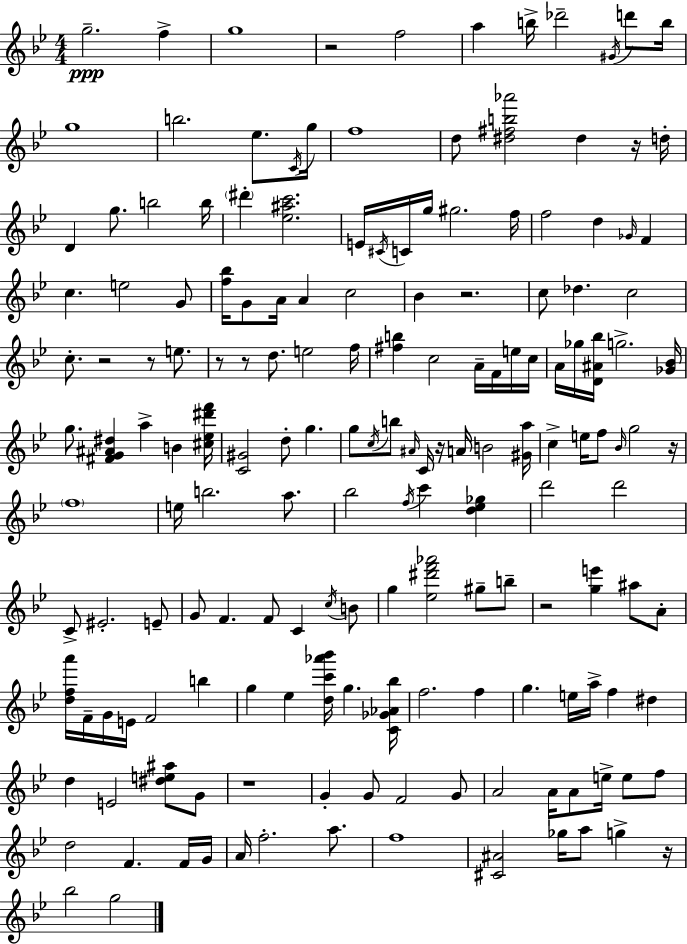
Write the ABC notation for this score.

X:1
T:
M:4/4
L:1/8
K:Bb
!ppp!!tenuto!g6 !accent!f2 | g8 | z4 f4 | a2 !accent!=b/2 !tenuto!_d'4 {/^G/2} =d' =b/2 |
g8 | =b6 e3/2 {/C/2} g/2 | f8 | d [^d^f=b_a']4 ^d2 z/2 .=d/2 |
D2 g3/2 =b4 =b/2 | .^d'2 [e^ac']6 | =E/2 {/^C/2} =C/2 g/2 ^g6 f/2 | f4 d2 {_G/2} F2 |
c3 =e4 G | [fb]/2 G A/2 A2 c4 | B2 z6 | c _d3 c4 |
.c3/2 z4 z =e3/2 | z z d3/2 =e4 f/2 | [^f=b]2 c4 !tenuto!A/2 =F/2 =e/2 c/2 | A/2 _g/2 [D^Ab]/2 !accent!=g6 [_GB]/2 |
g3/2 [^FG^A^d]2 !accent!=a2 =B2 [^ce^d'=f']/2 | [C^G]4 .d =g3 | g {/c/2} =b {^A/2} C/2 z/2 =A/2 =B4 [^G=a]/2 | !accent!c2 =e/2 f {B/2} g4 z/2 |
f8 | =e/2 =b6 a3/2 | b4 {/f/2} c'2 [de_g]2 | d'4 d'4 |
!accent!C .^E6 !tenuto!=E | G F3 F C2 {/c/2} =B | g2 [e^d'f'_a']4 !tenuto!^g !tenuto!=b | z4 [g=e']2 ^a .=A |
[dfa']/2 !tenuto!F/2 G/2 =E/2 F4 =b2 | g2 e2 [dc'_a'b']/2 g3 [C_G_Ab]/2 | f6 f2 | g3 =e/2 !accent!a/2 f2 ^d2 |
d2 =E4 [^d=e^a] G | z8 | .G2 G F4 G | A4 A/2 A !accent!=e/2 =e f |
d4 F3 F/2 G/2 | A/2 .f6 a3/2 | f8 | [^C^A]4 _g/2 =a !accent!=g2 z/2 |
b4 g4 |]